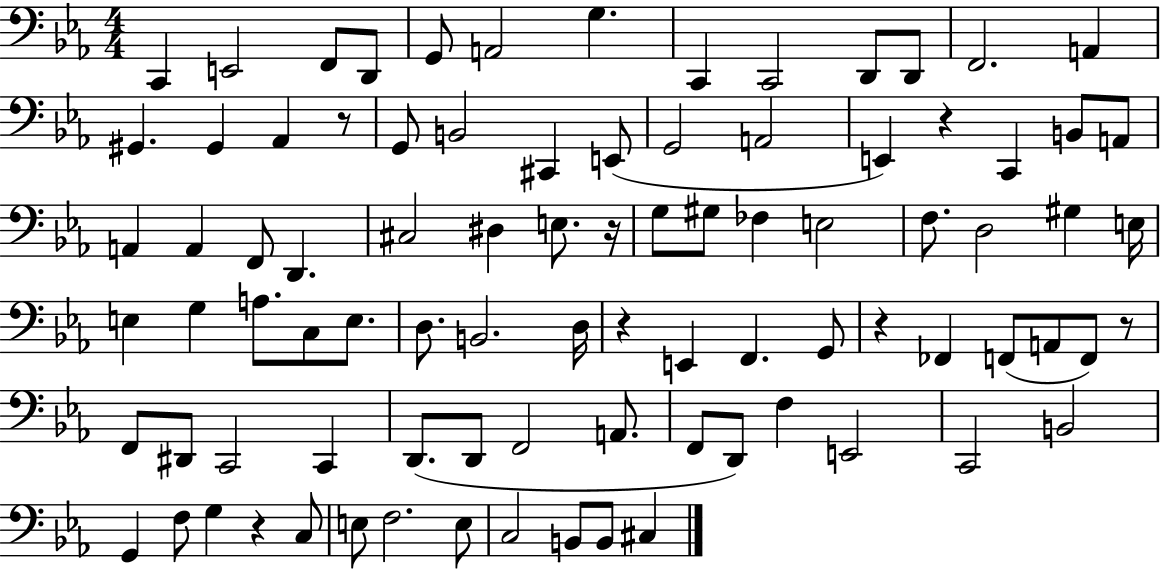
X:1
T:
M:4/4
L:1/8
K:Eb clef=bass
C,,2 =E,,4 F,, D,, | G,, =A,,4 G,3 | C,,2 C,,4 D,, D,, | F,,6 =A,,2 |
^G,,3 ^G,,2 A,,2 z | G,, =B,,4 ^C,,2 (=E,, | G,,4 =A,,4 | =E,,2) z2 C,,2 =B,, =A,, |
=A,,2 =A,,2 F,, D,,3 | ^C,4 ^D,2 =E,3/2 z/2 | G, ^G, _F,2 =E,4 | F,3/2 D,4 ^G,2 =E,/2 |
=E,2 G,2 =A,3/2 C, =E,3/2 | D,3/2 =B,,6 D,/2 | z2 =E,,2 F,,3 G,, | z2 _F,,2 (=F,, =A,, =F,,) z |
F,, ^D,, C,,4 C,,2 | (D,,3/2 D,, F,,4 =A,,3/2 | F,, D,,) F,2 =E,,4 | C,,4 =B,,4 |
G,,2 F, G,2 z2 C, | =E, F,6 =E, | C,4 =B,, =B,, ^C,2 |]